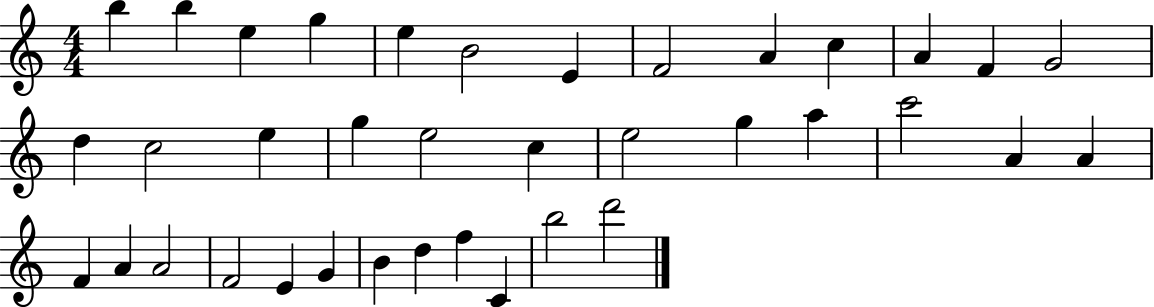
B5/q B5/q E5/q G5/q E5/q B4/h E4/q F4/h A4/q C5/q A4/q F4/q G4/h D5/q C5/h E5/q G5/q E5/h C5/q E5/h G5/q A5/q C6/h A4/q A4/q F4/q A4/q A4/h F4/h E4/q G4/q B4/q D5/q F5/q C4/q B5/h D6/h